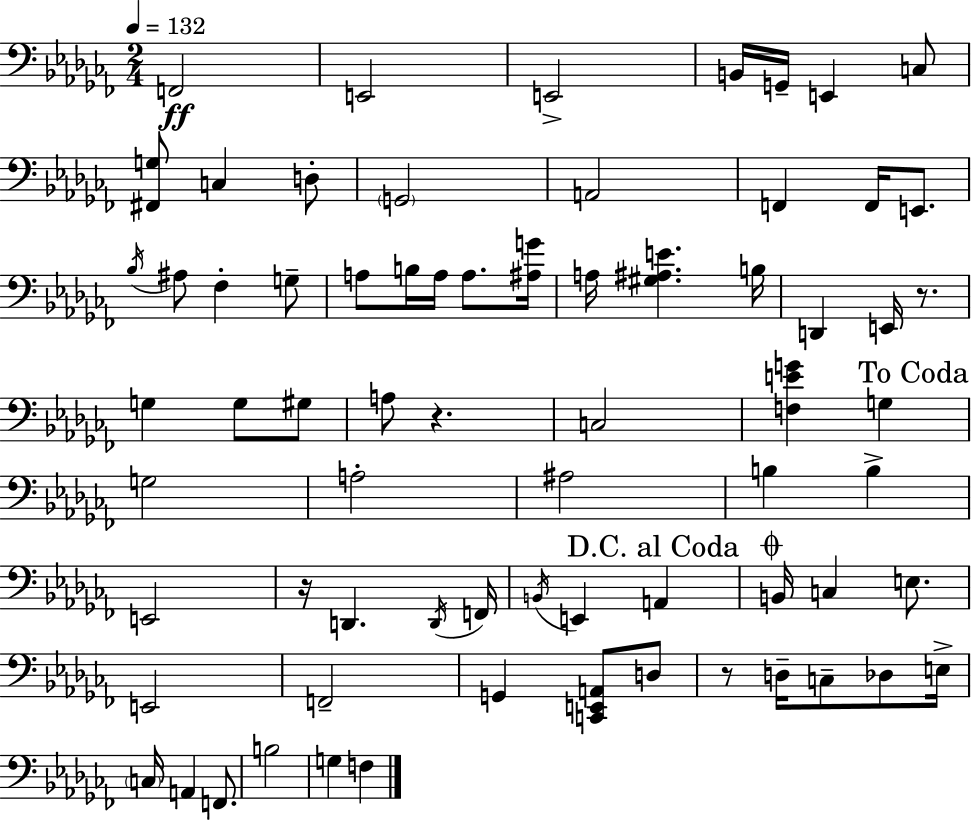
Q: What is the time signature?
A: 2/4